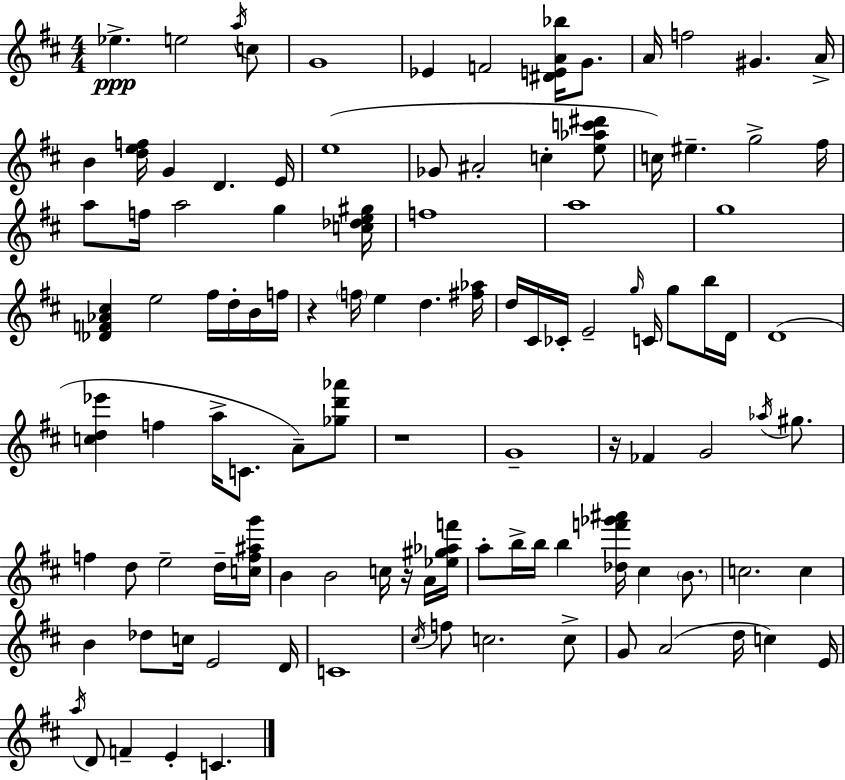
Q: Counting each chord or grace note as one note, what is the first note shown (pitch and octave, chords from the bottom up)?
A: Eb5